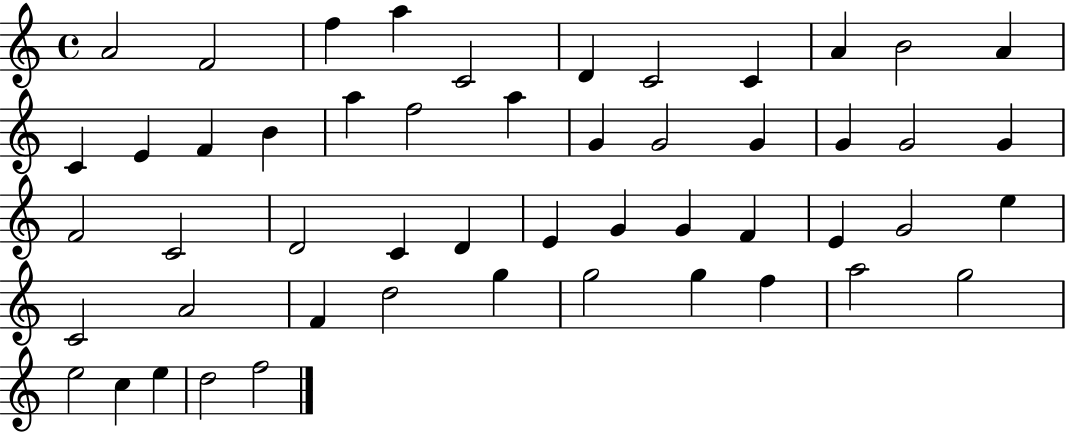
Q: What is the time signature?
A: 4/4